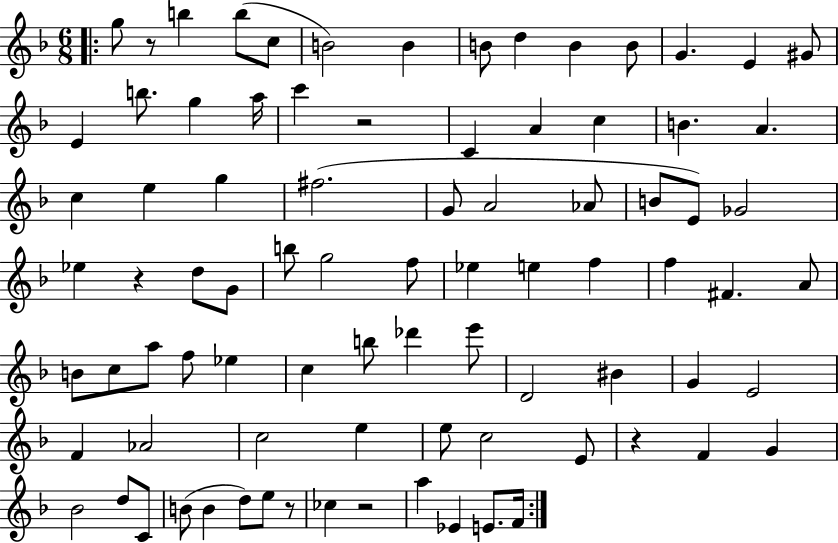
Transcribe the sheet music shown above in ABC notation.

X:1
T:
M:6/8
L:1/8
K:F
|: g z =b2 (=b c | =B4) =B2 | =B d2 =B2 =B | G3 E2 ^G |
E2 =b3/2 g2 a/2 | c'2 z4 | C2 A2 c2 | =B3 A3 |
c2 e2 g2 | (^f6 | G A4 _A | =B E) _G4 |
_e2 z2 d G | =b g4 f | _e2 =e2 f2 | f2 ^F3 A |
=B c a f _e2 | c2 =b _d'2 e' | D4 ^B2 | G2 E4 |
F2 _A4 | c4 e2 | e c4 E | z2 F2 G2 |
B4 d C | (=B =B2 d) e z | _c2 z4 | a2 _E2 =E3/2 F/2 :|